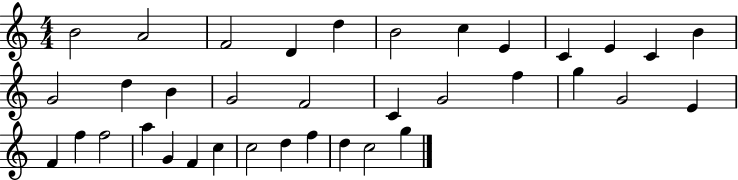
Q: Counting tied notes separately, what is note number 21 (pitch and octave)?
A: G5